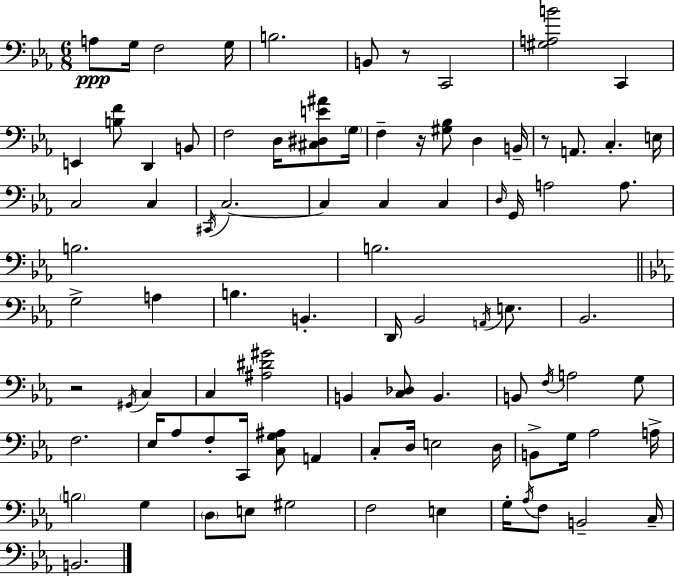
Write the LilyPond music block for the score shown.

{
  \clef bass
  \numericTimeSignature
  \time 6/8
  \key ees \major
  a8\ppp g16 f2 g16 | b2. | b,8 r8 c,2 | <gis a b'>2 c,4 | \break e,4 <b f'>8 d,4 b,8 | f2 d16 <cis dis e' ais'>8 \parenthesize g16 | f4-- r16 <gis bes>8 d4 b,16-- | r8 a,8. c4.-. e16 | \break c2 c4 | \acciaccatura { cis,16 } c2.~ | c4 c4 c4 | \grace { d16 } g,16 a2 a8. | \break b2. | b2. | \bar "||" \break \key ees \major g2-> a4 | b4. b,4.-. | d,16 bes,2 \acciaccatura { a,16 } e8. | bes,2. | \break r2 \acciaccatura { gis,16 } c4 | c4 <ais dis' gis'>2 | b,4 <c des>8 b,4. | b,8 \acciaccatura { f16 } a2 g8 | \break f2. | ees16 aes8 f8-. c,16 <c g ais>8 a,4 | c8-. d16 e2 d16 | b,8-> g16 aes2 a16-> | \break \parenthesize b2 g4 | \parenthesize d8 e8 gis2 | f2 e4 | g16-. \acciaccatura { aes16 } f8 b,2-- c16-- | \break b,2. | \bar "|."
}